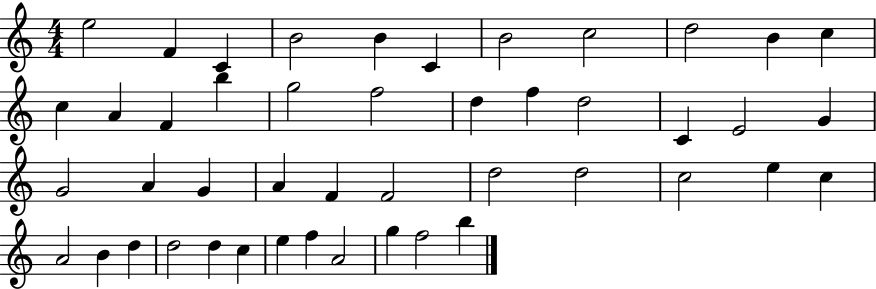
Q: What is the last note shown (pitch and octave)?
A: B5